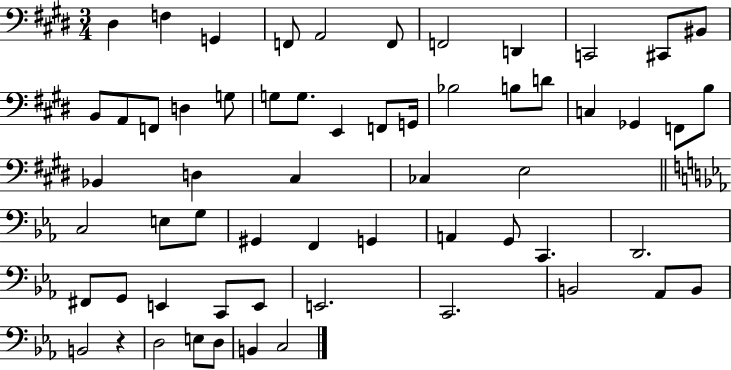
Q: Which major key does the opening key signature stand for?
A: E major